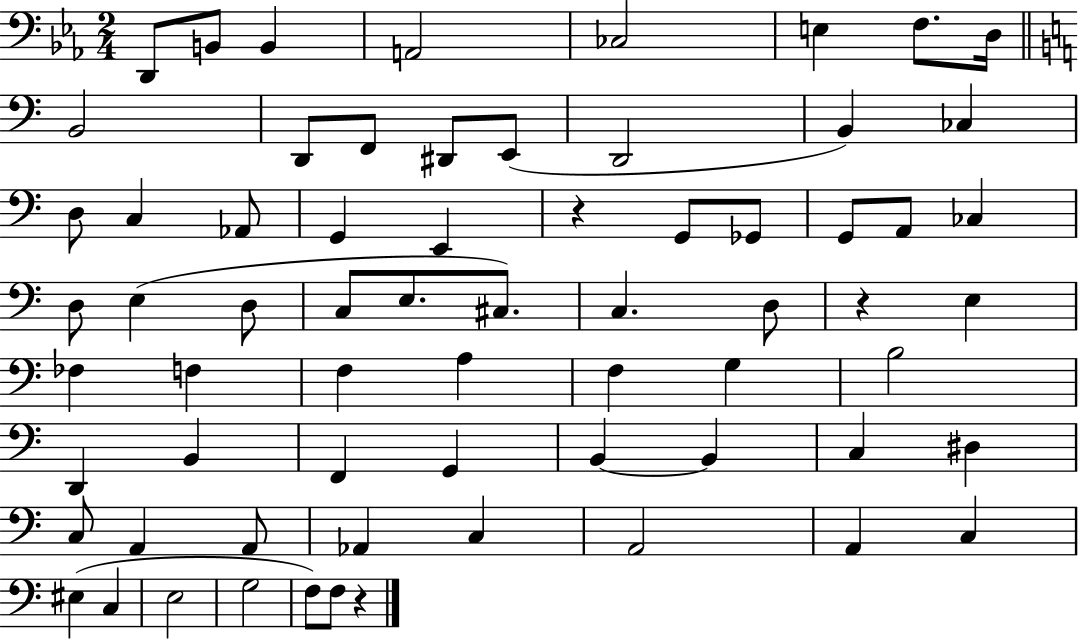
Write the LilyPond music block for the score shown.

{
  \clef bass
  \numericTimeSignature
  \time 2/4
  \key ees \major
  d,8 b,8 b,4 | a,2 | ces2 | e4 f8. d16 | \break \bar "||" \break \key c \major b,2 | d,8 f,8 dis,8 e,8( | d,2 | b,4) ces4 | \break d8 c4 aes,8 | g,4 e,4 | r4 g,8 ges,8 | g,8 a,8 ces4 | \break d8 e4( d8 | c8 e8. cis8.) | c4. d8 | r4 e4 | \break fes4 f4 | f4 a4 | f4 g4 | b2 | \break d,4 b,4 | f,4 g,4 | b,4~ b,4 | c4 dis4 | \break c8 a,4 a,8 | aes,4 c4 | a,2 | a,4 c4 | \break eis4( c4 | e2 | g2 | f8) f8 r4 | \break \bar "|."
}